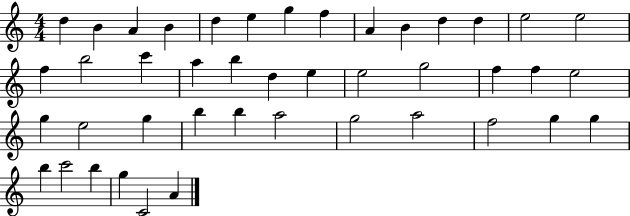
{
  \clef treble
  \numericTimeSignature
  \time 4/4
  \key c \major
  d''4 b'4 a'4 b'4 | d''4 e''4 g''4 f''4 | a'4 b'4 d''4 d''4 | e''2 e''2 | \break f''4 b''2 c'''4 | a''4 b''4 d''4 e''4 | e''2 g''2 | f''4 f''4 e''2 | \break g''4 e''2 g''4 | b''4 b''4 a''2 | g''2 a''2 | f''2 g''4 g''4 | \break b''4 c'''2 b''4 | g''4 c'2 a'4 | \bar "|."
}